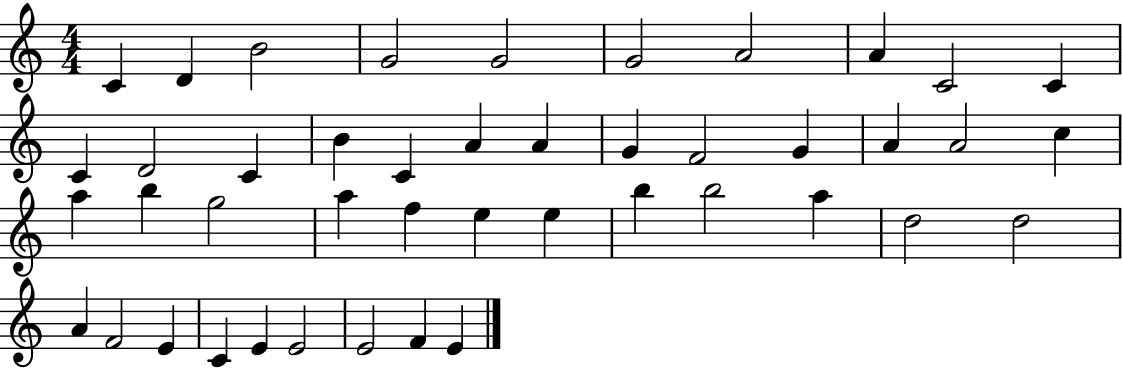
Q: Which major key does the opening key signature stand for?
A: C major